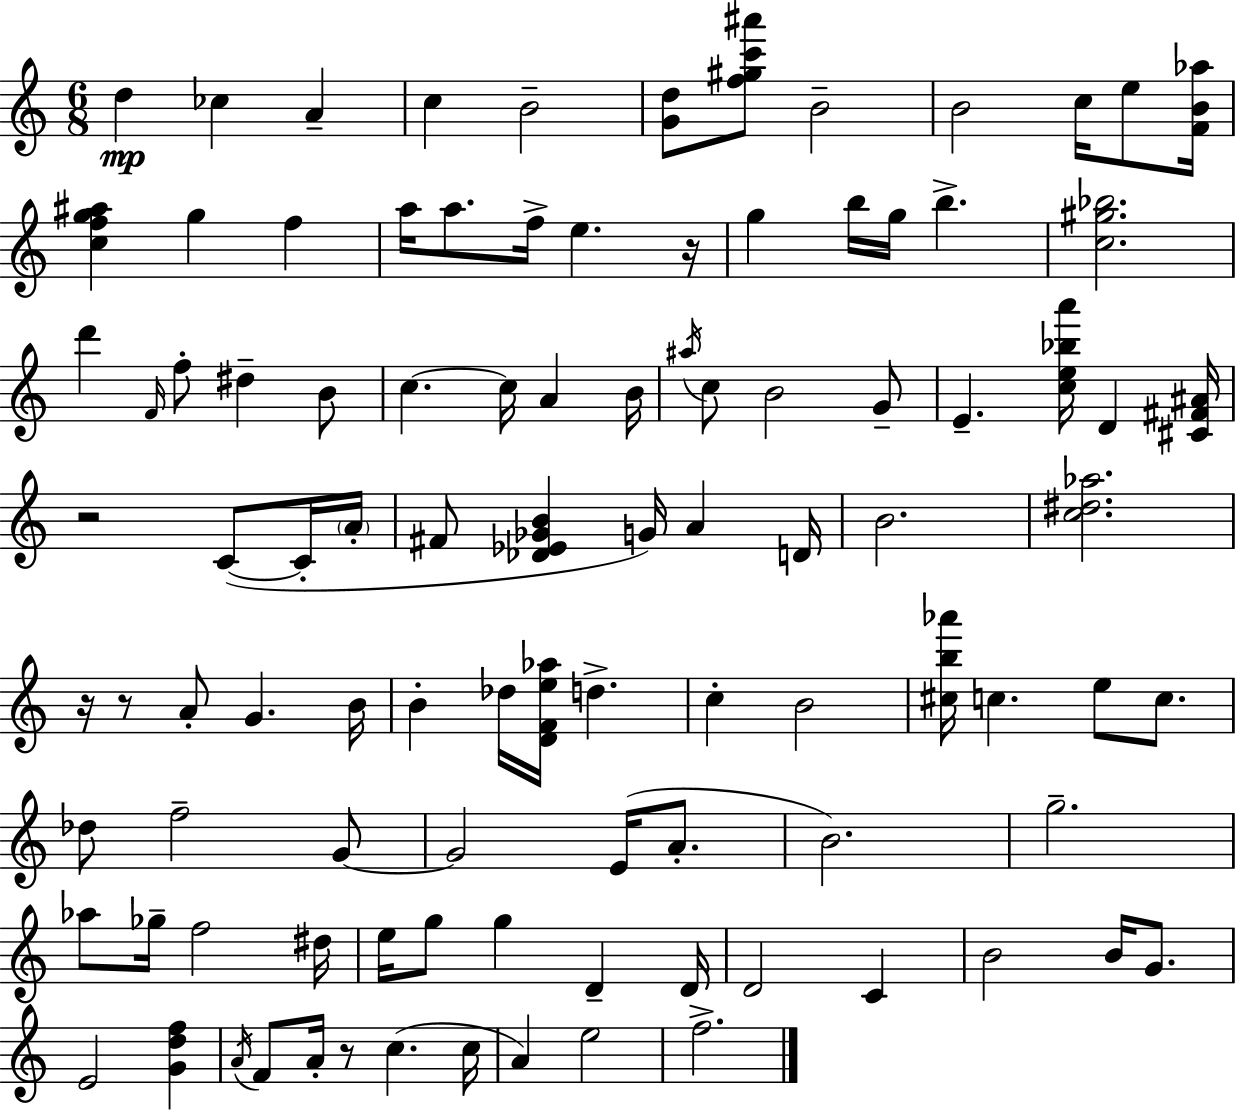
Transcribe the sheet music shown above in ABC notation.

X:1
T:
M:6/8
L:1/8
K:C
!mp!d2 _c2 !tenuto!A2 | c2 !tenuto!B4 | [Gd] [f^gc'^a'] !tenuto!B4 | B4 c/2 e [FB_a]/2 |
[cfg^a]2 g2 f2 | a/2 a3/2 !accent!f/2 e3 z/2 | g2 b/2 g/2 !accent!b3 | [c^g_b]6 |
d'2 {F/2} .f !tenuto!^d2 B | c3- c/2 A2 B/2 | {/^a/2} c B4 !tenuto!G | !tenuto!E3 [ce_ba']/2 D2 [^C^F^A]/2 |
z4 (C- .C/2 .A/2 | ^F [_D_E_GB]2 =G/2) A2 =D/2 | B6 | [c^d_a]6 |
z/2 z .A G3 B/2 | .B2 _d/2 [=DFe_a]/2 !accent!=d3 | .c2 B4 | [^cb_a']/2 =c3 e =c3/2 |
_d !tenuto!f4 G- | G4 (E/2 .A3/2 | B6) | !tenuto!g6 |
_a !tenuto!_g/2 f4 ^d/2 | e/2 g g2 !tenuto!D2 D/2 | D4 C2 | B4 B/2 G3/2 |
E4 [Gdf]2 | {/A/2} F .A/2 z (c3 c/2 | A2) e4 | !accent!f6 |]